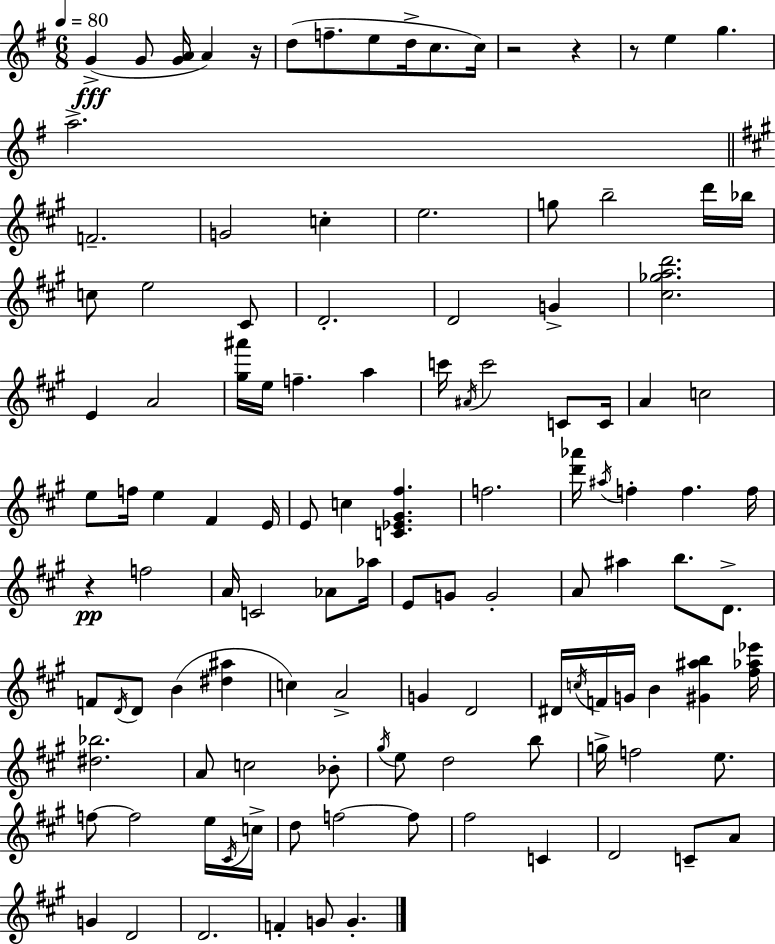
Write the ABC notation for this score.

X:1
T:
M:6/8
L:1/8
Q:1/4=80
K:Em
(!fff!!accent!G2 G [GA]/2 A2) z/2 | (d !tenuto!=f3/2 e !accent!d/2 c3/2 c/2) | z4 z2 | z e2 g3 |
!accent!a6 ||
K:A
!tenuto!=F6 | =G4 .=c2 | e6 | =g !tenuto!b4 d'/2 _b/2 |
=c e4 ^C | .D6 | D4 !accent!=G2 | [c_gad']6 |
E2 A4 | [g^a']/2 e/2 !tenuto!=f3 =a2 | =c'/2 {/^A/2} =c'4 =C =C/2 | A2 =c4 |
e =f/2 e2 ^F2 E/2 | E =c2 [=C_EGf]3 | =f6 | [d'_a']/2 {/^a/2} .=f2 =f3 =f/2 |
!pp!z2 =f4 | A/2 =C4 _A _a/2 | E =G .=G4 | A ^a2 b3/2 !accent!D3/2 |
=F {/D/2} D (B2 [^d^a]2 | =c2) !accent!A4 | =G2 D4 | ^D/2 {/=c/2} =F/2 =G/2 B2 [^G^ab]2 [^f_a_e']/2 |
[^d_b]6 | A =c4 ._B | {/g/2} e d4 b | !accent!=g/2 =f4 e3/2 |
=f- =f4 e/2 {/C/2} !accent!=c/2 | d =f4- =f | f4 =C2 | D4 !tenuto!=C A |
=G2 D4 | D6 | .=F2 =G .=G3 |]